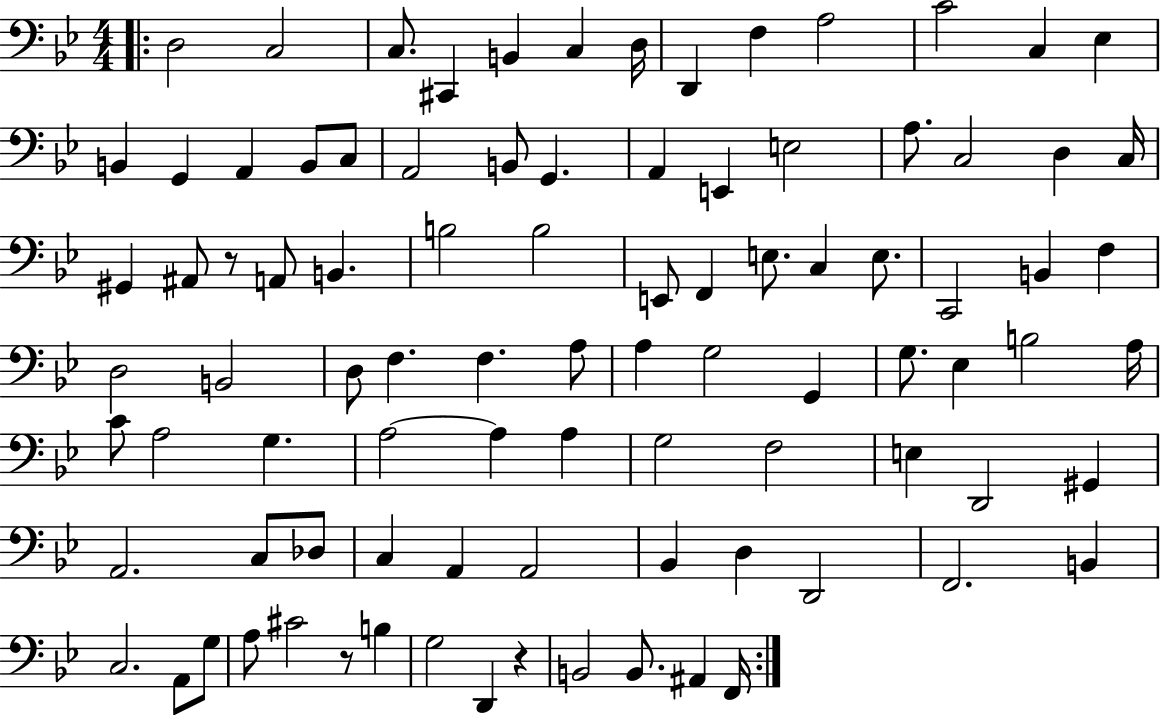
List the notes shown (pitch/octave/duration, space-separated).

D3/h C3/h C3/e. C#2/q B2/q C3/q D3/s D2/q F3/q A3/h C4/h C3/q Eb3/q B2/q G2/q A2/q B2/e C3/e A2/h B2/e G2/q. A2/q E2/q E3/h A3/e. C3/h D3/q C3/s G#2/q A#2/e R/e A2/e B2/q. B3/h B3/h E2/e F2/q E3/e. C3/q E3/e. C2/h B2/q F3/q D3/h B2/h D3/e F3/q. F3/q. A3/e A3/q G3/h G2/q G3/e. Eb3/q B3/h A3/s C4/e A3/h G3/q. A3/h A3/q A3/q G3/h F3/h E3/q D2/h G#2/q A2/h. C3/e Db3/e C3/q A2/q A2/h Bb2/q D3/q D2/h F2/h. B2/q C3/h. A2/e G3/e A3/e C#4/h R/e B3/q G3/h D2/q R/q B2/h B2/e. A#2/q F2/s